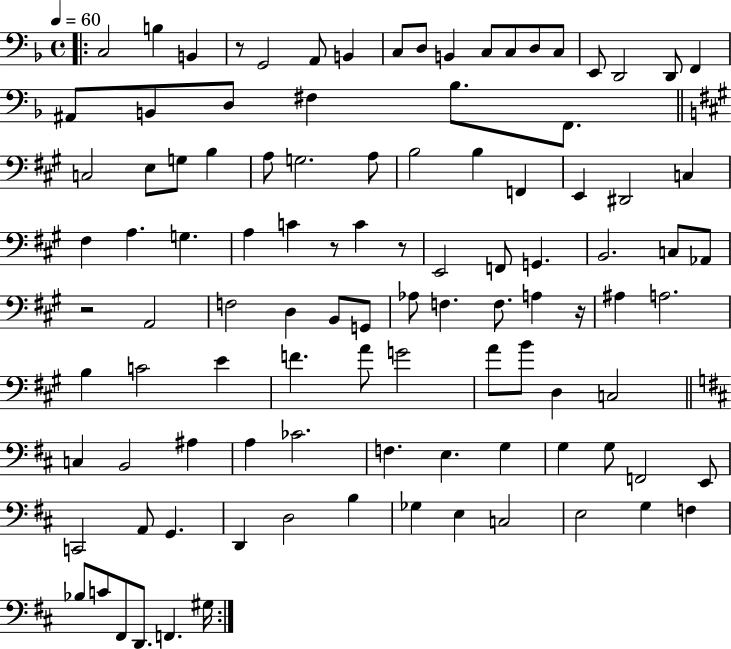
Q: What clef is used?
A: bass